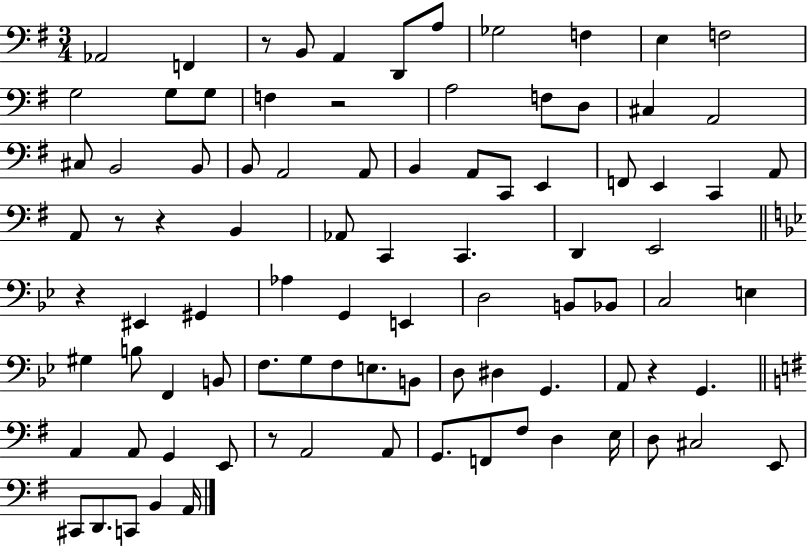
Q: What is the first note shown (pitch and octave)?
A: Ab2